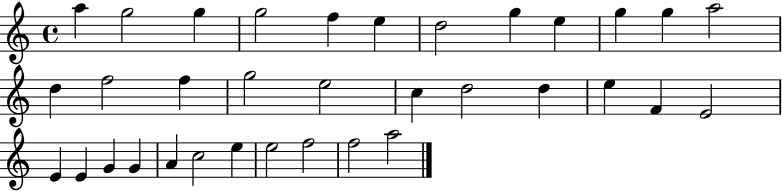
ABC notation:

X:1
T:
M:C
L:1/8
K:C
a2 g4 g2 | g4 f2 e2 | d4 g2 e2 | g2 g2 a4 |
d2 f4 f2 | g4 e4 | c2 d4 d2 | e2 F2 E4 |
E2 E2 G2 G2 | A2 c4 e2 | e4 f4 | f4 a4 |]